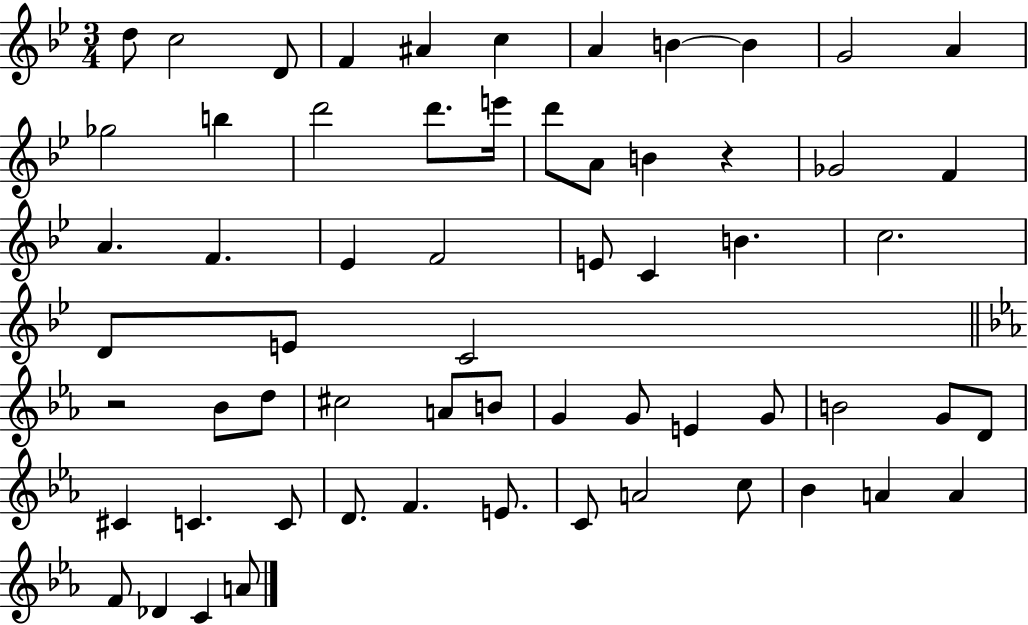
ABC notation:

X:1
T:
M:3/4
L:1/8
K:Bb
d c4 D | F2 ^A2 c2 | A2 =B2- =B2 | G4 A2 |
_g4 =b2 | d'4 d'3/2 =e'/2 | d' A =B2 z2 | _G4 F2 |
A3 F3 | E2 F4 | =E C2 =B3 | c6 |
D =E C4 ||
K:Eb
z4 B d | ^c4 =A =B | G2 G =E2 G | =B4 G D |
^C2 =C3 =C | D3/2 F3 =E3/2 | C =A4 c | B2 =A2 =A2 |
F _D2 C2 =A |]